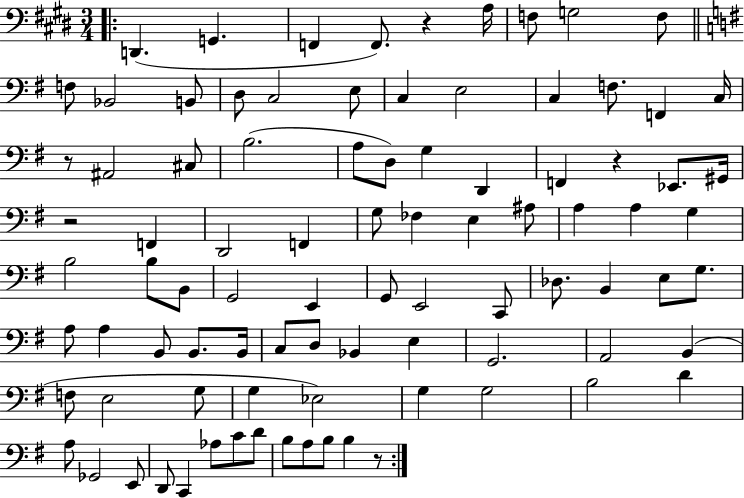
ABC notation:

X:1
T:
M:3/4
L:1/8
K:E clef=bass
|: (=D,,3 =G,,3 | =F,,2 =F,,3/2) z2 A,/2 | =F, =G,4 =F, ||
K:G clef=bass
=F, _B,,4 =B,, | D, C,4 E, | C,2 E,4 | C,2 =F,3/2 =F,,2 C,/2 |
z ^A,,4 ^C, | (B,6 | A, D,) G,2 D,,2 | =F,,2 z2 _E,,3/2 ^G,,/2 |
z4 =F,,2 | D,,4 =F,,2 | G, _F,2 E,2 ^A, | A,2 A,2 G,2 |
B,4 B, B,, | G,,4 E,,2 | G,, E,,4 C,, | _D,3/2 B,,2 E, G,3/2 |
A, A,2 B,, B,,3/2 B,,/2 | C, D, _B,,2 E,2 | G,,6 | A,,4 (B,,2 |
=F, E,4 G, | G,2 _E,4) | G,2 G,4 | B,4 D2 |
A, _G,,4 E,, | D,, C,,2 _A, C D | B, A, B, B,2 z :|